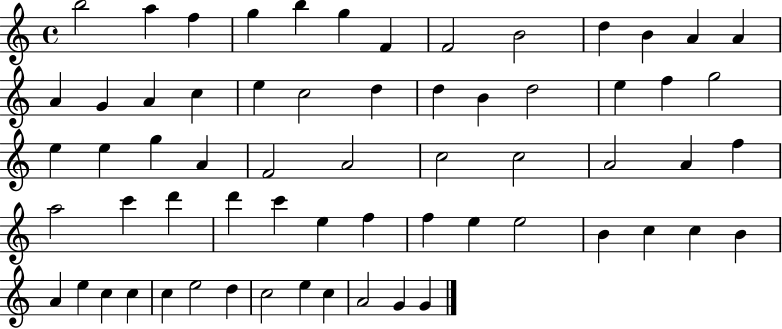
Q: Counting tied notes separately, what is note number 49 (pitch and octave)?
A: C5